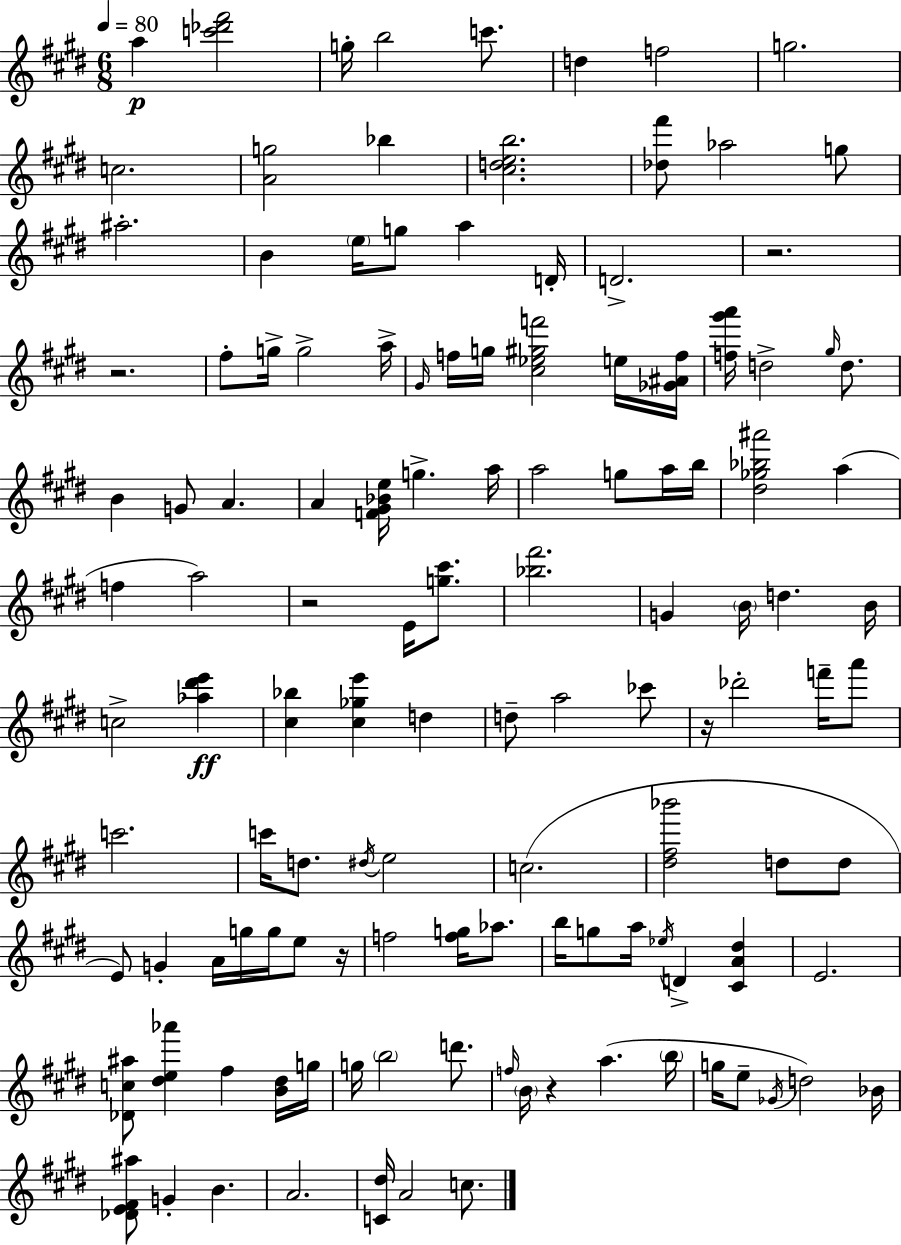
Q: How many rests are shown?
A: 6